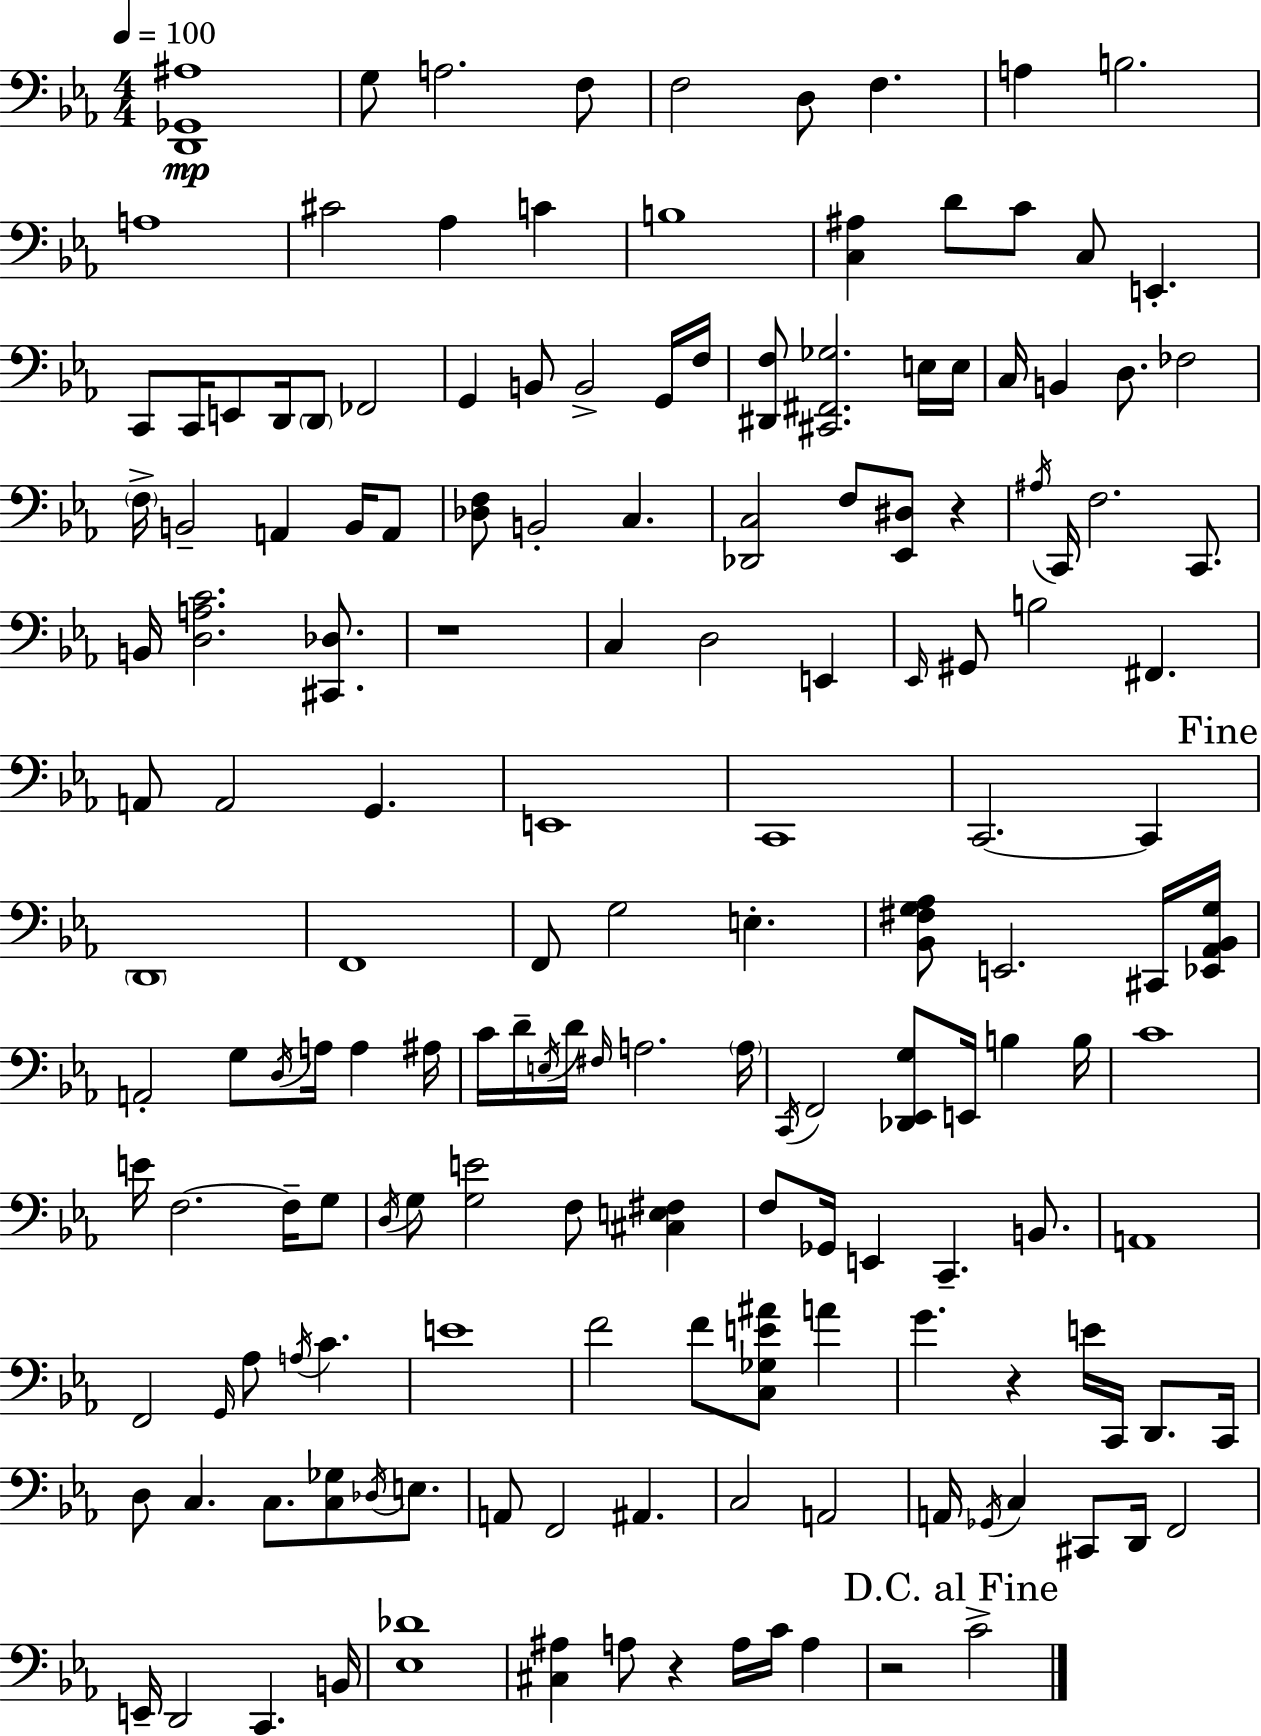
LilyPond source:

{
  \clef bass
  \numericTimeSignature
  \time 4/4
  \key c \minor
  \tempo 4 = 100
  <d, ges, ais>1\mp | g8 a2. f8 | f2 d8 f4. | a4 b2. | \break a1 | cis'2 aes4 c'4 | b1 | <c ais>4 d'8 c'8 c8 e,4.-. | \break c,8 c,16 e,8 d,16 \parenthesize d,8 fes,2 | g,4 b,8 b,2-> g,16 f16 | <dis, f>8 <cis, fis, ges>2. e16 e16 | c16 b,4 d8. fes2 | \break \parenthesize f16-> b,2-- a,4 b,16 a,8 | <des f>8 b,2-. c4. | <des, c>2 f8 <ees, dis>8 r4 | \acciaccatura { ais16 } c,16 f2. c,8. | \break b,16 <d a c'>2. <cis, des>8. | r1 | c4 d2 e,4 | \grace { ees,16 } gis,8 b2 fis,4. | \break a,8 a,2 g,4. | e,1 | c,1 | c,2.~ c,4 | \break \once \override Score.RehearsalMark.break-visibility = #begin-of-line-invisible \once \override Score.RehearsalMark.self-alignment-X = #RIGHT \mark "Fine" \parenthesize d,1 | f,1 | f,8 g2 e4.-. | <bes, fis g aes>8 e,2. cis,16 <ees, aes, bes, g>16 | \break a,2-. g8 \acciaccatura { d16 } a16 a4 ais16 | c'16 d'16-- \acciaccatura { e16 } d'16 \grace { fis16 } a2. \parenthesize a16 | \acciaccatura { c,16 } f,2 <des, ees, g>8 e,16 b4 b16 | c'1 | \break e'16 f2.~ f16-- g8 | \acciaccatura { d16 } g8 <g e'>2 f8 <cis e fis>4 | f8 ges,16 e,4 c,4.-- b,8. | a,1 | \break f,2 \grace { g,16 } aes8 \acciaccatura { a16 } c'4. | e'1 | f'2 f'8 <c ges e' ais'>8 a'4 | g'4. r4 e'16 c,16 d,8. c,16 | \break d8 c4. c8. <c ges>8 \acciaccatura { des16 } e8. | a,8 f,2 ais,4. | c2 a,2 | a,16 \acciaccatura { ges,16 } c4 cis,8 d,16 f,2 | \break e,16-- d,2 c,4. b,16 | <ees des'>1 | <cis ais>4 a8 r4 a16 c'16 a4 | r2 c'2-> | \break \once \override Score.RehearsalMark.break-visibility = #begin-of-line-invisible \once \override Score.RehearsalMark.self-alignment-X = #RIGHT \mark "D.C. al Fine" \bar "|."
}